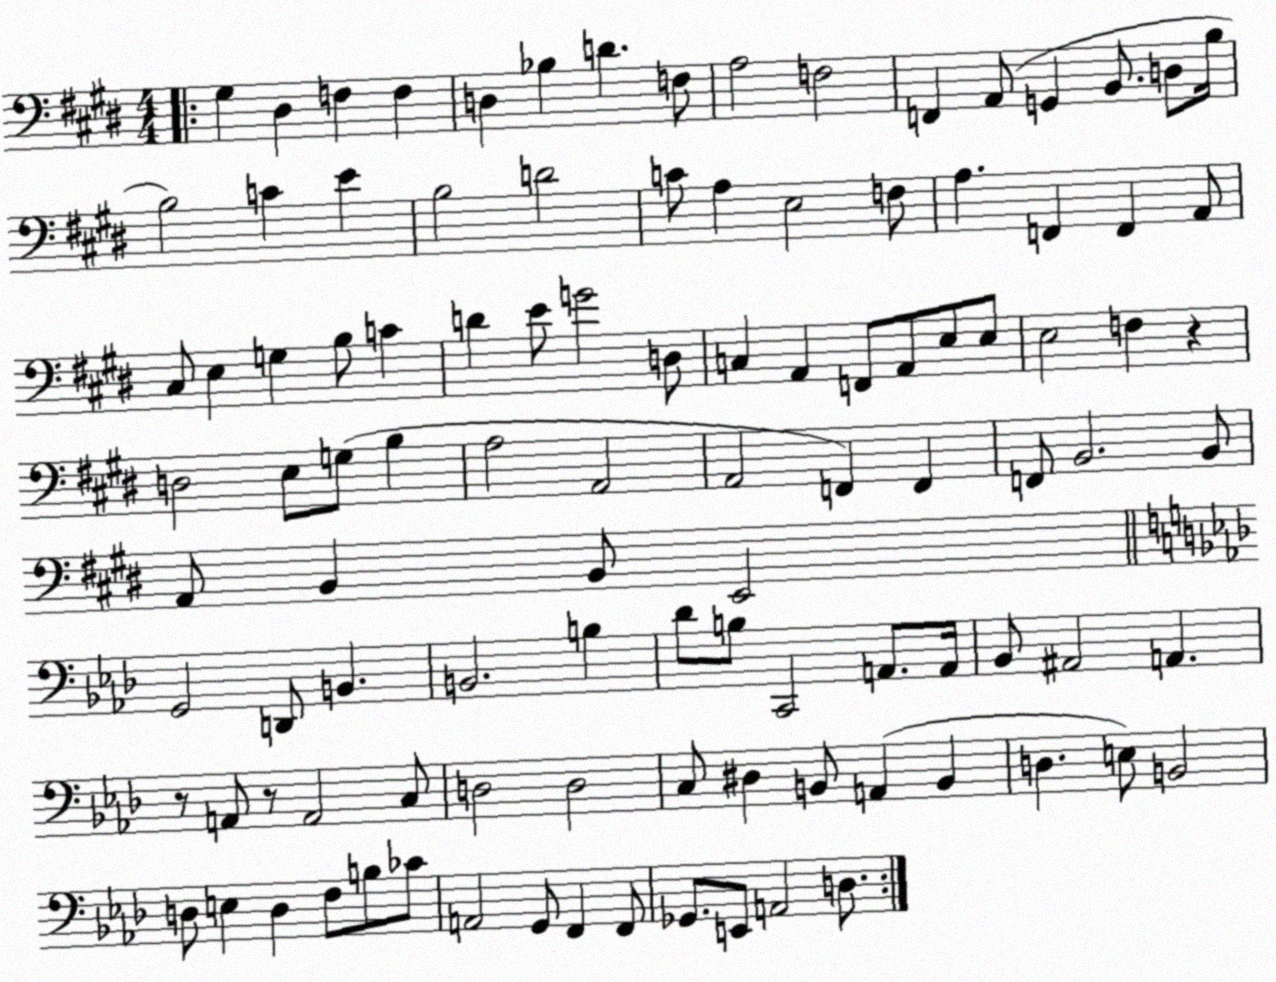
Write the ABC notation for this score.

X:1
T:
M:4/4
L:1/8
K:E clef=bass
|: G,2 D,2 =F,2 =F,2 | =D,2 _B,2 =D3 =F, | A,4 =F,4 | =F,,2 (A,, =G,,2 B,,3/2 =D, B,/2 |
B,4) =C2 E2 | B,4 =D4 | =C A,2 E,4 =F, | A,3 =F,,2 =F,,2 A,, |
C, E,2 =G,2 B, =C2 | =D2 E =G4 =D, | =C,2 A,,2 =F,, A,, E, E, | E,4 =F,2 z2 |
=D,4 E, (=G, B,2 | A,4 A,,4 | A,,4 =F,,2) =F,,2 | =F,, B,,6 B,, |
A,, B,,2 B,, E,,4 ||
K:Ab clef=bass
G,,4 =D,, =B,,3 | =B,,6 =B,2 | D =B, C,,4 =A,,3/2 =A,,/2 | B,, ^A,,4 =A,,3 |
z =A,, z =A,,4 C, | =D,4 =D,4 | C, ^D,2 =B,, (=A,,2 =B,,2 | =D,3 =E,) =B,,4 |
=D, =E,2 =D,2 F, =B, _C | =A,,4 G,, F,,2 F,, | _G,,3/2 =E,, =A,,4 =D,3/2 :|